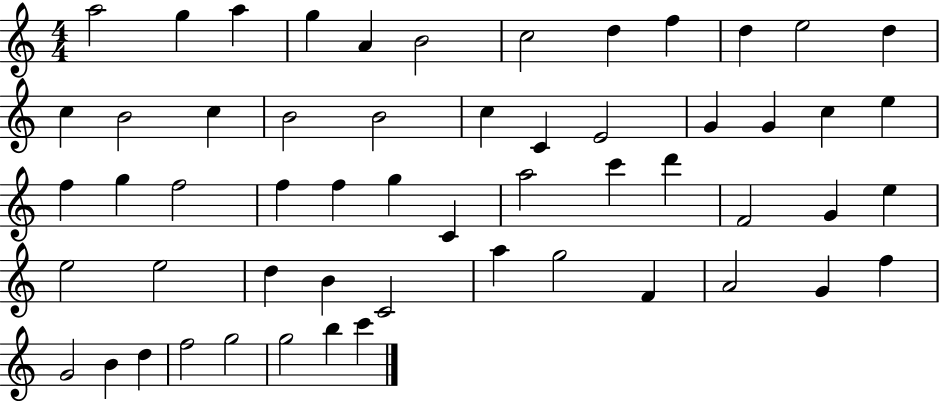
A5/h G5/q A5/q G5/q A4/q B4/h C5/h D5/q F5/q D5/q E5/h D5/q C5/q B4/h C5/q B4/h B4/h C5/q C4/q E4/h G4/q G4/q C5/q E5/q F5/q G5/q F5/h F5/q F5/q G5/q C4/q A5/h C6/q D6/q F4/h G4/q E5/q E5/h E5/h D5/q B4/q C4/h A5/q G5/h F4/q A4/h G4/q F5/q G4/h B4/q D5/q F5/h G5/h G5/h B5/q C6/q